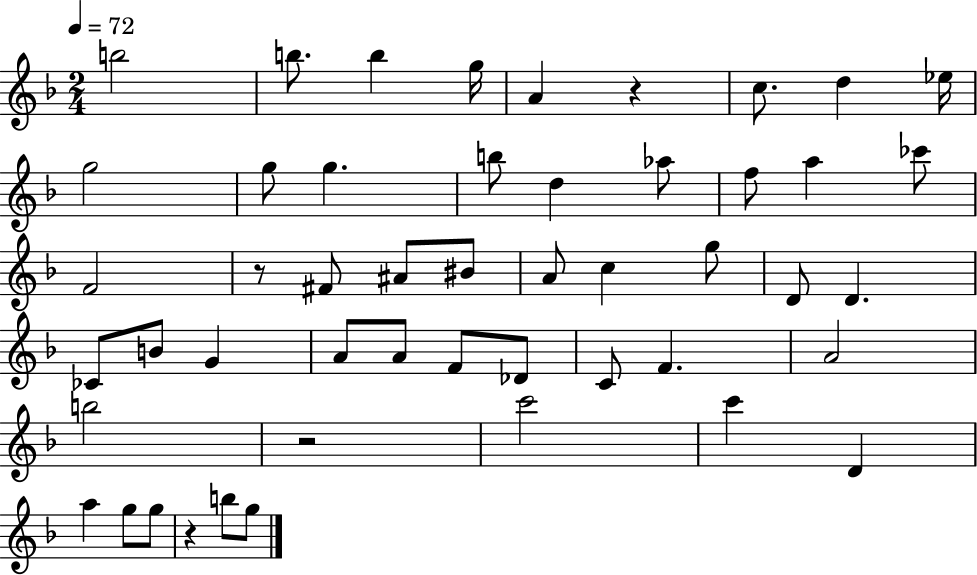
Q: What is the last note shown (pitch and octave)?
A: G5